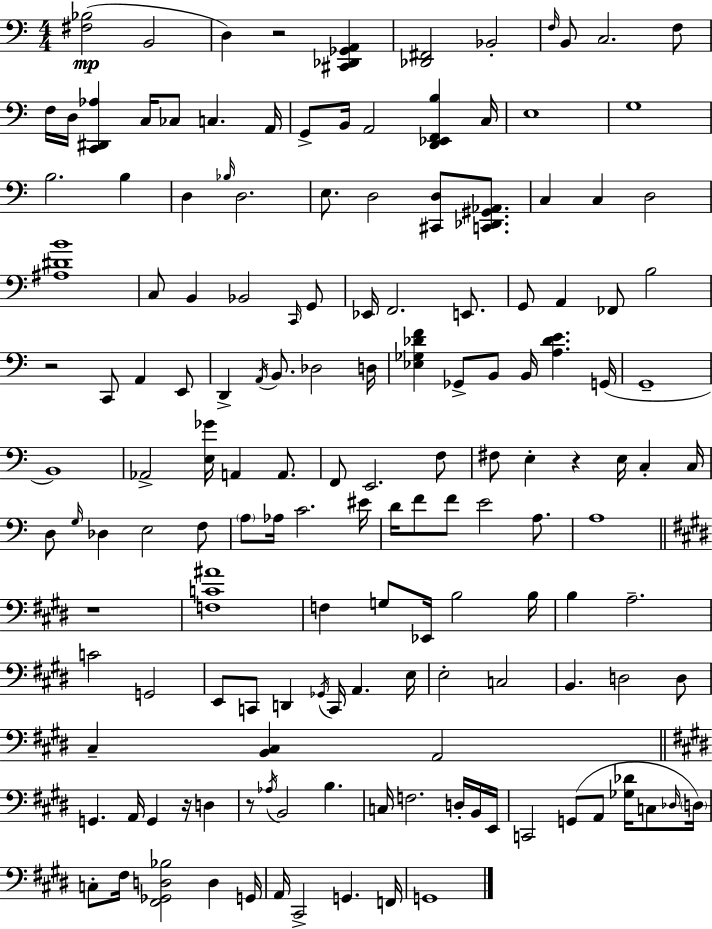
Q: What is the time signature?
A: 4/4